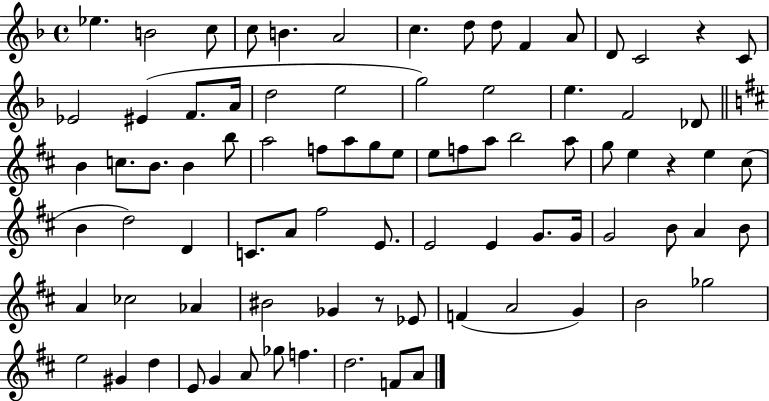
Eb5/q. B4/h C5/e C5/e B4/q. A4/h C5/q. D5/e D5/e F4/q A4/e D4/e C4/h R/q C4/e Eb4/h E#4/q F4/e. A4/s D5/h E5/h G5/h E5/h E5/q. F4/h Db4/e B4/q C5/e. B4/e. B4/q B5/e A5/h F5/e A5/e G5/e E5/e E5/e F5/e A5/e B5/h A5/e G5/e E5/q R/q E5/q C#5/e B4/q D5/h D4/q C4/e. A4/e F#5/h E4/e. E4/h E4/q G4/e. G4/s G4/h B4/e A4/q B4/e A4/q Cb5/h Ab4/q B#4/h Gb4/q R/e Eb4/e F4/q A4/h G4/q B4/h Gb5/h E5/h G#4/q D5/q E4/e G4/q A4/e Gb5/e F5/q. D5/h. F4/e A4/e